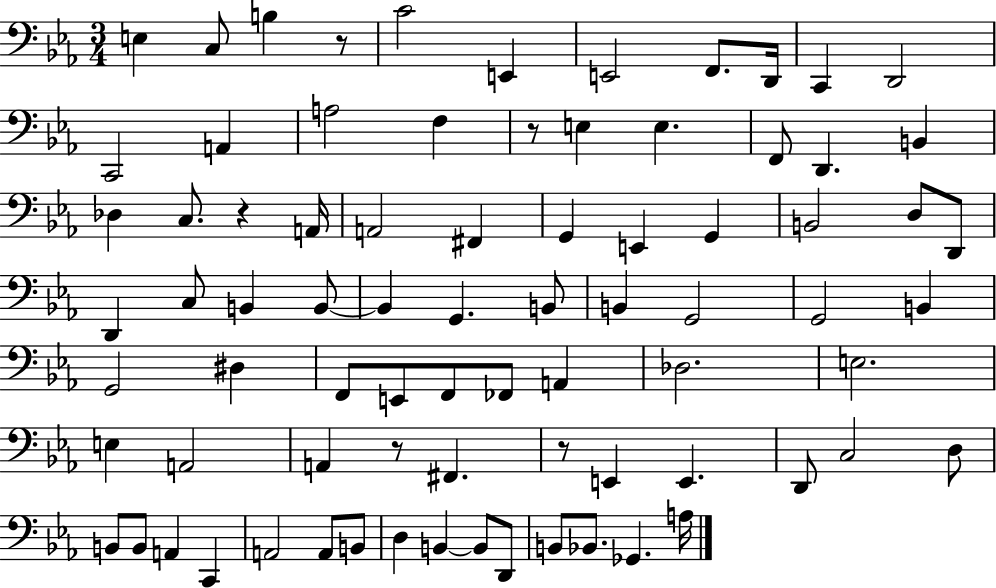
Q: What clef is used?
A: bass